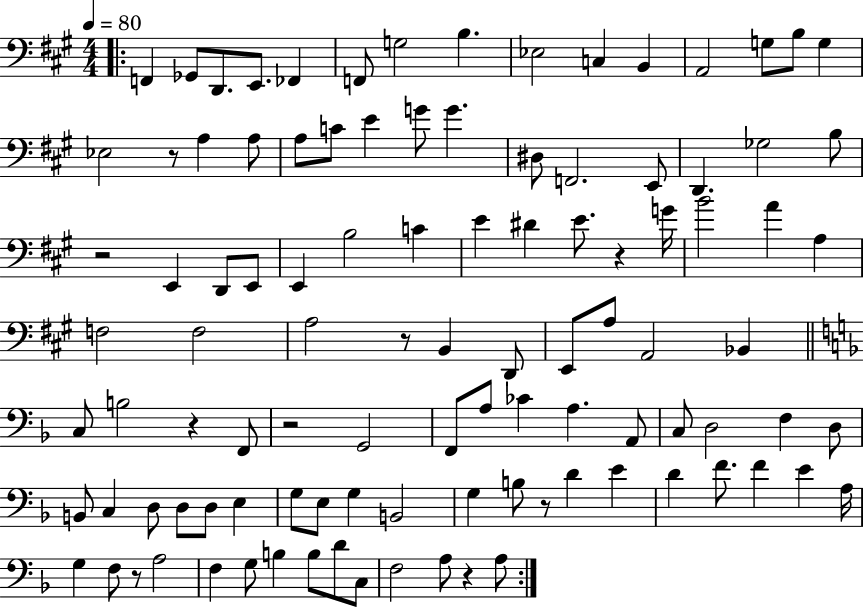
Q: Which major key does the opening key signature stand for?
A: A major